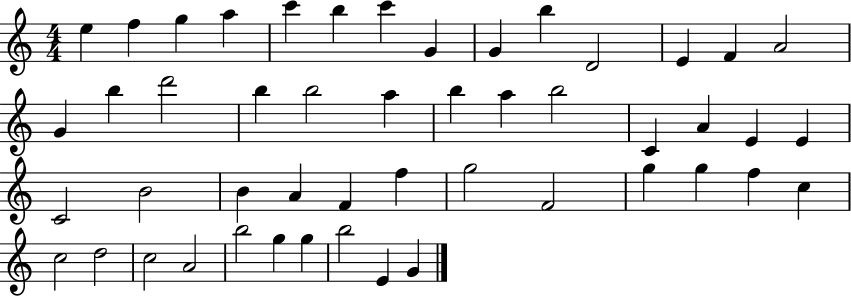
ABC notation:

X:1
T:
M:4/4
L:1/8
K:C
e2 f2 g2 a2 | c'2 b2 c'2 G2 | G2 b2 D4 | E2 F2 A4 |
G2 b2 d'4 | b2 b4 a2 | b2 a2 b4 | C2 A2 E2 E2 |
C4 B4 | B2 A2 F2 f2 | g4 F4 | g2 g2 f2 c2 |
c4 d4 | c4 A4 | b4 g2 g2 | b4 E2 G2 |]